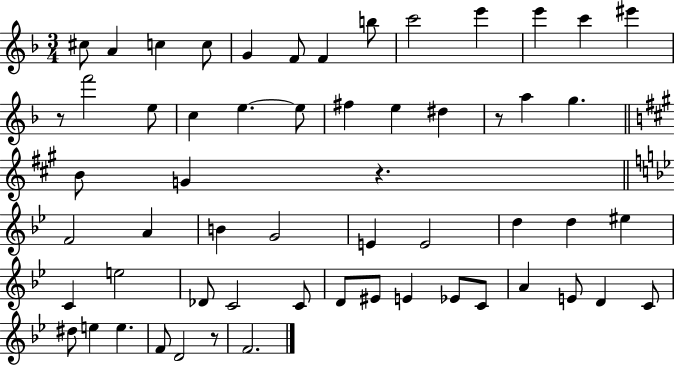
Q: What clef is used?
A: treble